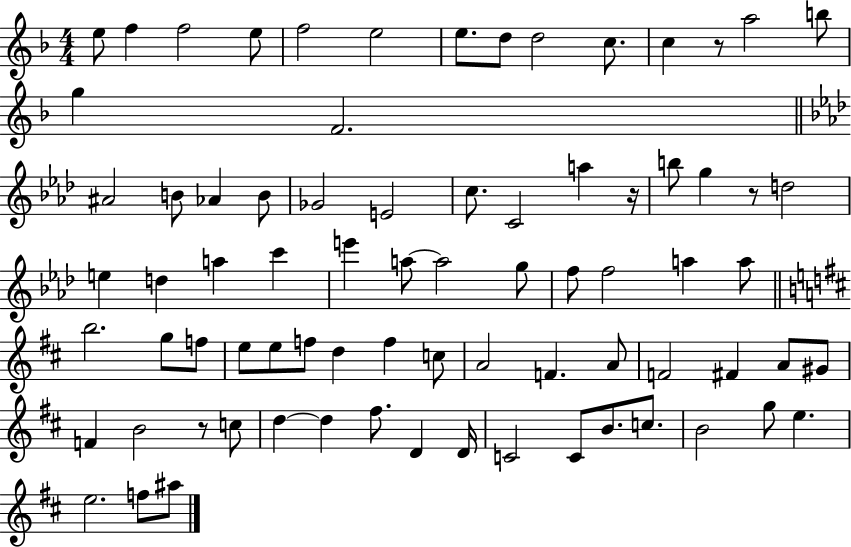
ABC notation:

X:1
T:
M:4/4
L:1/8
K:F
e f2 f4 e | f4 e4 | e3/2 d d4 c3/2 | c2 z a4 =b |
g2 F6 ||
K:Ab
^A4 =B _A2 =B | _G4 =E4 | c3/2 C4 =a2 z/2 | =b g2 z =d4 |
=e2 =d2 =a2 c'2 | =e'2 =a- =a4 g | f f4 =a2 =a ||
K:D
b6 g =f | e e =f d2 =f2 =c | A4 =F3 A | =F4 ^F2 A ^G |
=F2 B4 z =c | d2- d2 f3/2 D2 D/2 | =C4 =C B3/2 =c3/2 | B4 g e3 |
e6 =f ^a |]